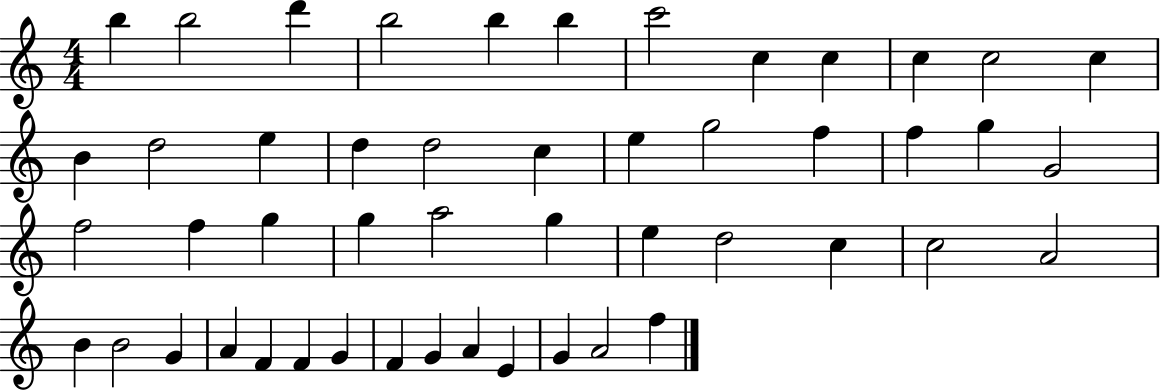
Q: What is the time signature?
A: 4/4